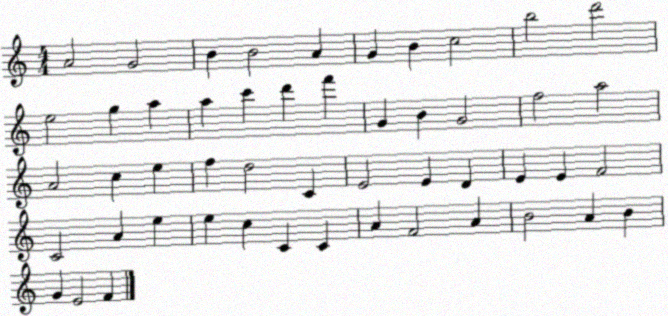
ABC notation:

X:1
T:
M:4/4
L:1/8
K:C
A4 G4 | B2 B4 A2 | G2 B2 c4 | b4 d'4 |
e4 g2 a2 | a2 c'2 d'2 f'2 | G2 B2 G4 | f4 a4 |
A4 c2 e2 | f2 d4 C2 | E4 E2 D2 | E2 E2 F4 |
C4 A2 e2 | e2 c2 C2 C2 | A2 F4 A2 | B4 A2 B2 |
G2 E4 F2 |]